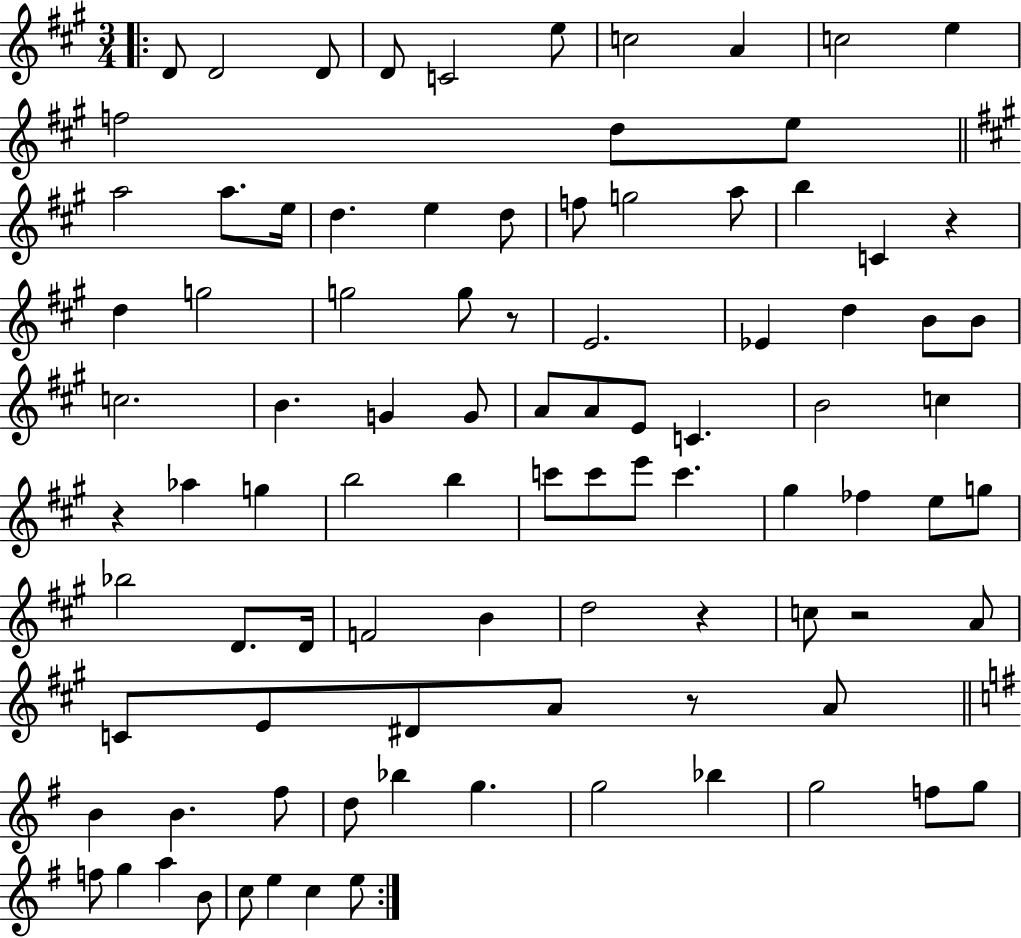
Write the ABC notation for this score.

X:1
T:
M:3/4
L:1/8
K:A
|: D D4 D | D =C4 e | =c4 A2 | =c4 e2 |
=f4 d e ||
K:A
a4 a3/2 e/2 | d3 e2 d | =f =g4 a | b2 =C2 z2 |
d2 =g4 | =g4 =g z | E6 | _E2 d2 B B |
=c6 | B3 =G2 =G | A A E =C3 | B4 =c2 |
z2 _a2 =g2 | b4 b2 | =c' =c' e' =c'3 | g2 _f2 e =g |
_b4 D3/2 D/2 | =F4 B2 | d4 z2 | =c z4 A |
=C E ^D A z A ||
K:Em
B2 B3 f | d _b2 g3 | g4 _b2 | g4 =f g |
=f g2 a2 B | c e2 c2 e :|